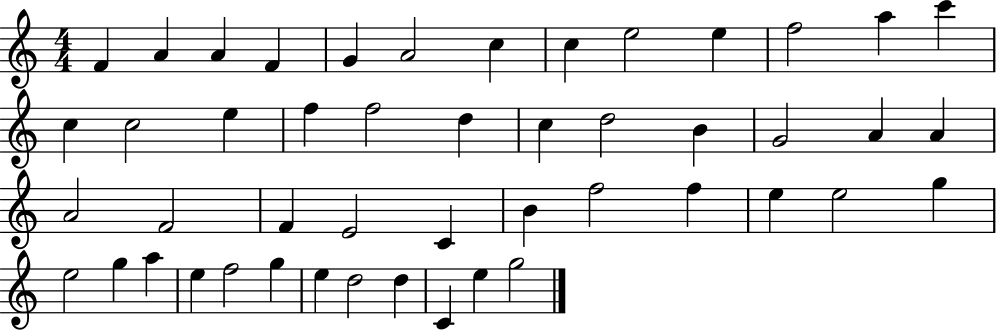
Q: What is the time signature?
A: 4/4